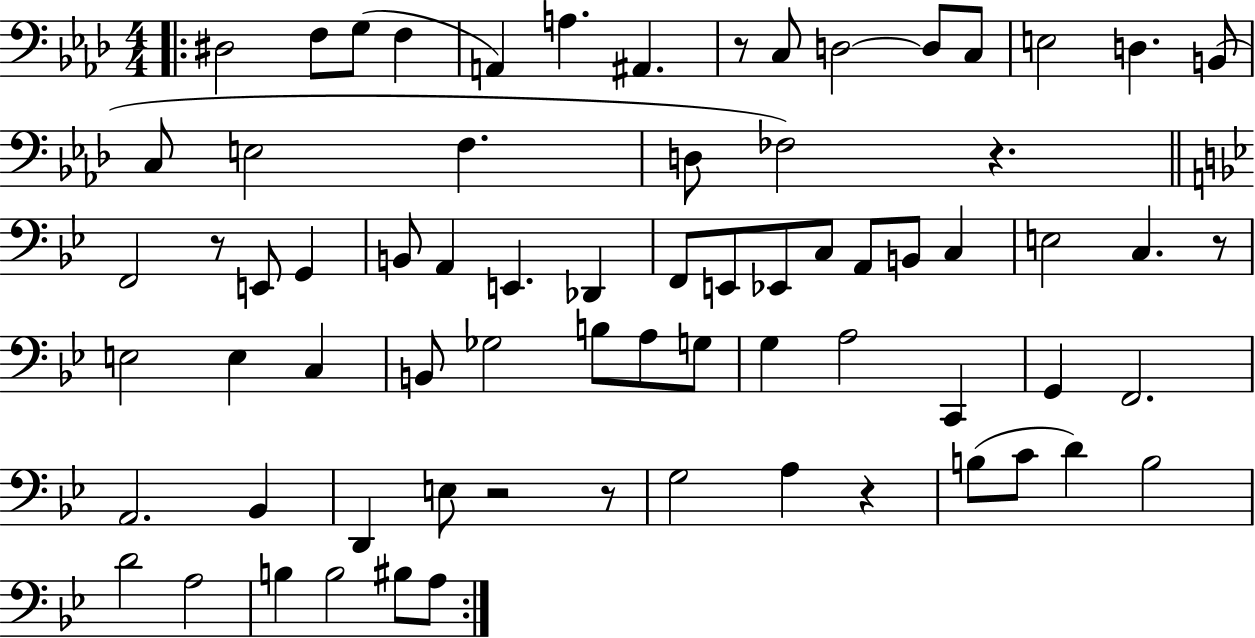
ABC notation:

X:1
T:
M:4/4
L:1/8
K:Ab clef=bass
|: ^D,4 F, (G, F,2 | =A,,2) =A,3 ^A,,3 | z C, =D,4- =D, C, | =E,4 =D,3 (=B,, |
C, =E,4 F,3 | =D, _F,4) z3 ||
K:Bb clef=bass
F,,4 z =E,, G,,2 | =B,, A,,2 =E,,3 _D,,2 | F,, =E,, _E,, C, A,, =B,, C,2 | =E,4 C,3 z |
=E,4 =E,2 C,2 | =B,, _G,4 =B, A, =G, | G,2 A,4 C,,2 | G,,2 F,,6 |
A,,6 B,,2 | D,,2 =E, z4 z | G,4 A,2 z2 | (=B, C D2) =B,4 |
D4 A,4 | =B,2 =B,4 ^B, A, :|